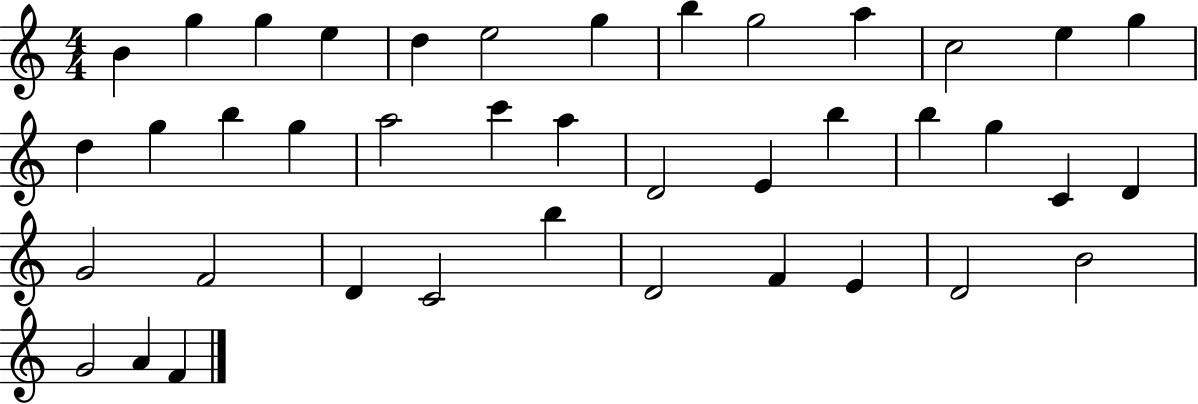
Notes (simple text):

B4/q G5/q G5/q E5/q D5/q E5/h G5/q B5/q G5/h A5/q C5/h E5/q G5/q D5/q G5/q B5/q G5/q A5/h C6/q A5/q D4/h E4/q B5/q B5/q G5/q C4/q D4/q G4/h F4/h D4/q C4/h B5/q D4/h F4/q E4/q D4/h B4/h G4/h A4/q F4/q